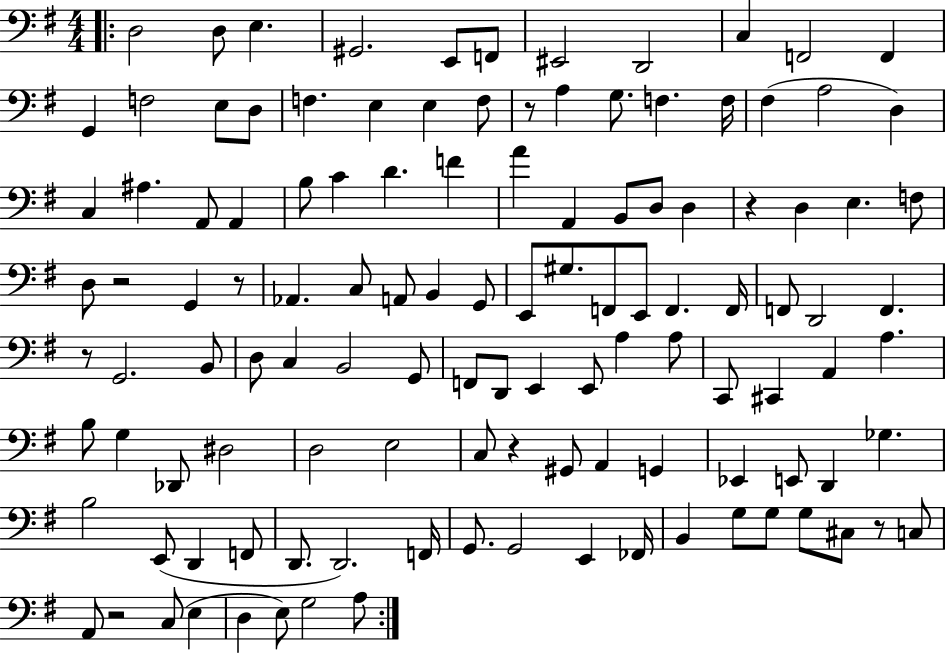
{
  \clef bass
  \numericTimeSignature
  \time 4/4
  \key g \major
  \repeat volta 2 { \bar ".|:" d2 d8 e4. | gis,2. e,8 f,8 | eis,2 d,2 | c4 f,2 f,4 | \break g,4 f2 e8 d8 | f4. e4 e4 f8 | r8 a4 g8. f4. f16 | fis4( a2 d4) | \break c4 ais4. a,8 a,4 | b8 c'4 d'4. f'4 | a'4 a,4 b,8 d8 d4 | r4 d4 e4. f8 | \break d8 r2 g,4 r8 | aes,4. c8 a,8 b,4 g,8 | e,8 gis8. f,8 e,8 f,4. f,16 | f,8 d,2 f,4. | \break r8 g,2. b,8 | d8 c4 b,2 g,8 | f,8 d,8 e,4 e,8 a4 a8 | c,8 cis,4 a,4 a4. | \break b8 g4 des,8 dis2 | d2 e2 | c8 r4 gis,8 a,4 g,4 | ees,4 e,8 d,4 ges4. | \break b2 e,8( d,4 f,8 | d,8. d,2.) f,16 | g,8. g,2 e,4 fes,16 | b,4 g8 g8 g8 cis8 r8 c8 | \break a,8 r2 c8( e4 | d4 e8) g2 a8 | }
}